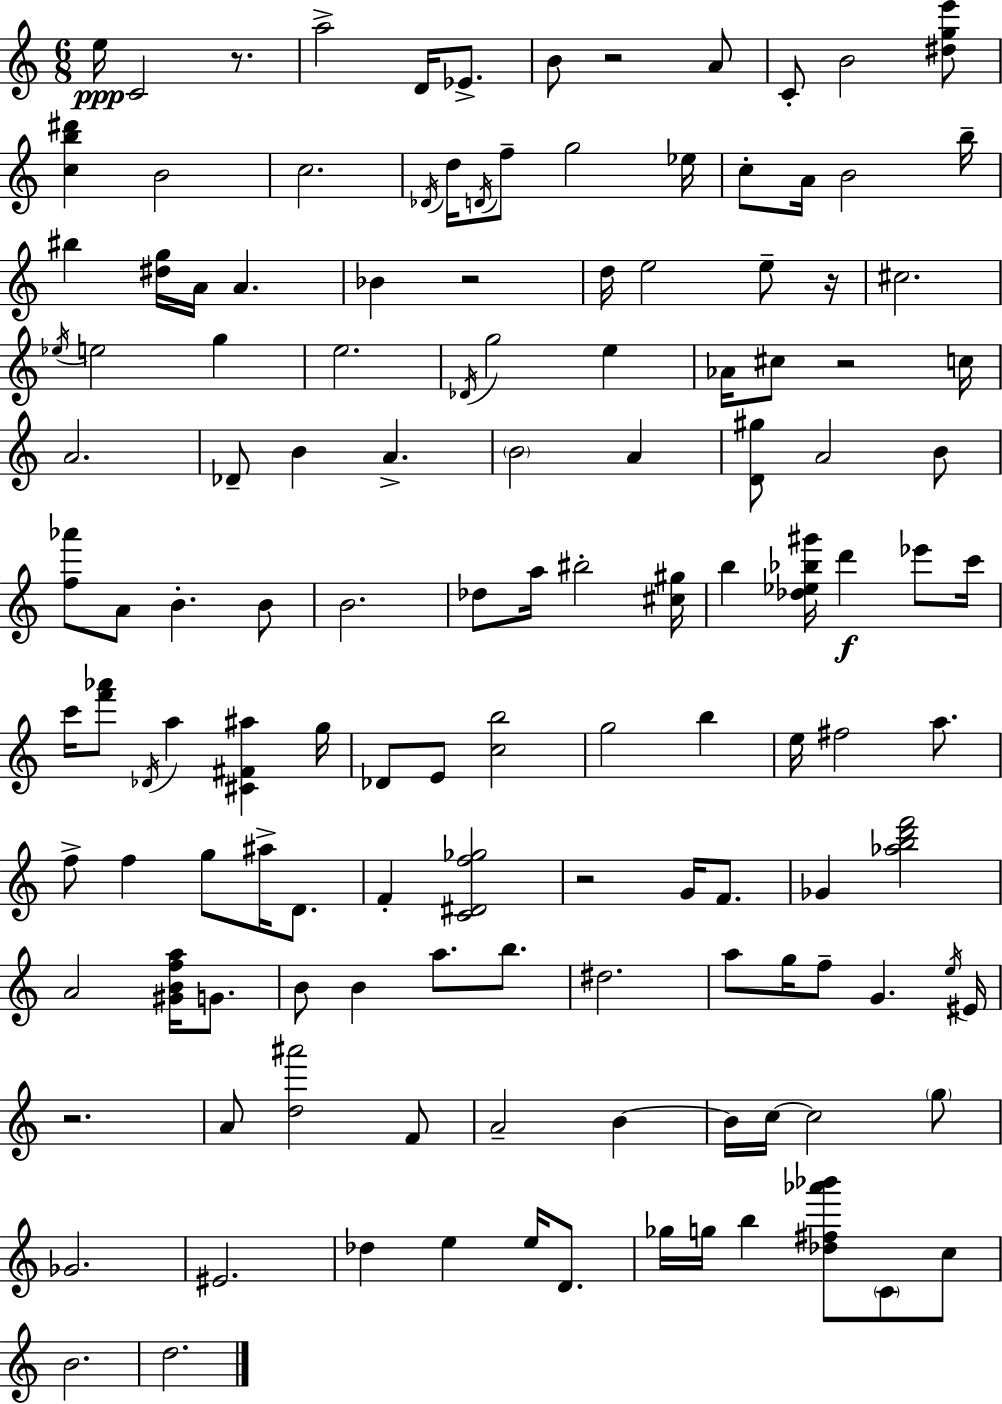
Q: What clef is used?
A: treble